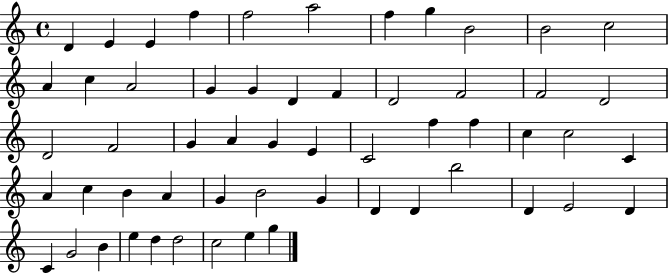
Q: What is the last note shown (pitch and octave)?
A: G5